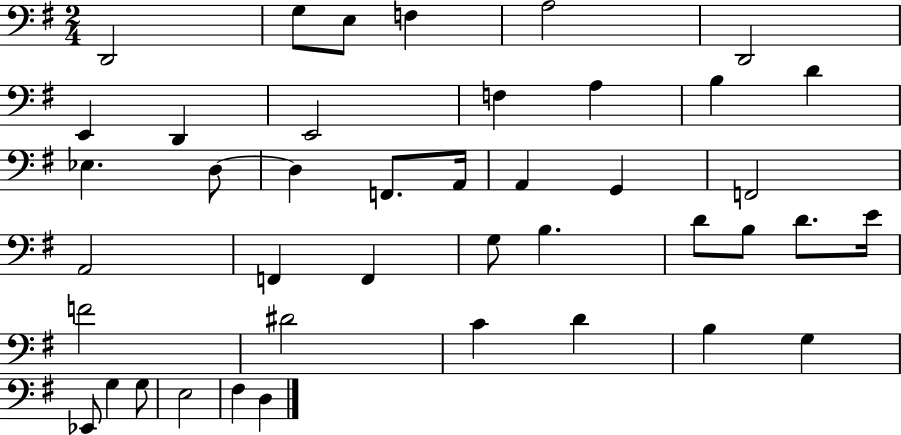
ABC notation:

X:1
T:
M:2/4
L:1/8
K:G clef=bass
D,,4 | G, E, =F,2 | A,4 | D,,4 |
E,,2 D,,2 | E,,4 | =F,2 A,2 | B,2 D2 |
_E,3 D,- | D,2 =F,,3/2 A,,/2 | A,,2 G,,2 | =F,,4 |
A,,4 | =F,,2 =F,,2 | G, B,3 | D B, D3/2 E/2 |
=F4 | ^D4 | C2 D2 | B,2 G,2 |
_E,, G,2 G, | E,4 | F,2 D,2 |]